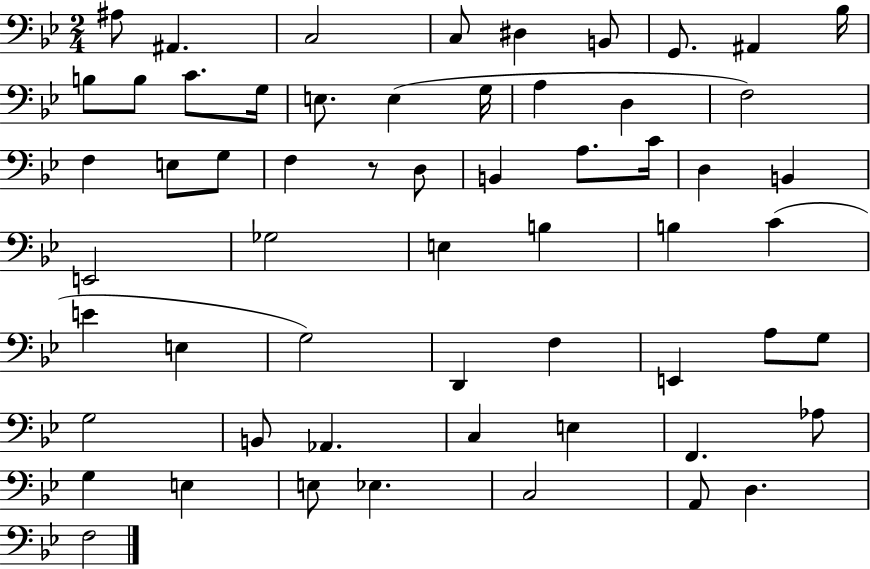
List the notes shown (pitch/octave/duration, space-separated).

A#3/e A#2/q. C3/h C3/e D#3/q B2/e G2/e. A#2/q Bb3/s B3/e B3/e C4/e. G3/s E3/e. E3/q G3/s A3/q D3/q F3/h F3/q E3/e G3/e F3/q R/e D3/e B2/q A3/e. C4/s D3/q B2/q E2/h Gb3/h E3/q B3/q B3/q C4/q E4/q E3/q G3/h D2/q F3/q E2/q A3/e G3/e G3/h B2/e Ab2/q. C3/q E3/q F2/q. Ab3/e G3/q E3/q E3/e Eb3/q. C3/h A2/e D3/q. F3/h